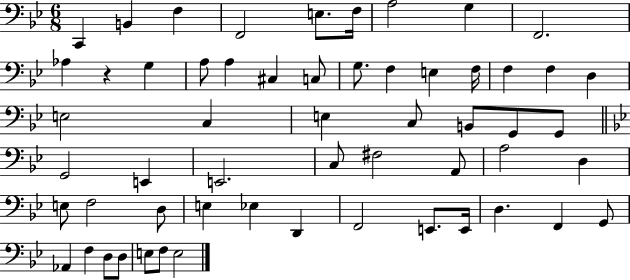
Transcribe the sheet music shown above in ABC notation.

X:1
T:
M:6/8
L:1/8
K:Bb clef=bass
C,,2 =B,,2 F,2 | F,,4 =E,3/2 F,/2 | A,4 G,2 | F,,6 |
_A,2 z2 G,2 | A, A,2 ^C,2 =C, | G,3/2 F,2 =E,2 F,/2 | F,2 F,2 D,2 |
=E,4 C,2 | =E,2 C, =B,, G,, G,, ||
K:Bb clef=bass
G,,4 =E,,2 | =E,,6 | C, ^F,4 A,, | A,4 D,2 |
=E, F,4 D, | =E,2 _E,2 D,,2 | F,,4 =E,,3/2 =E,,/2 | D,3 F,,2 G,, |
_A,,2 F,2 D, D, | =E, F, =E,4 |]